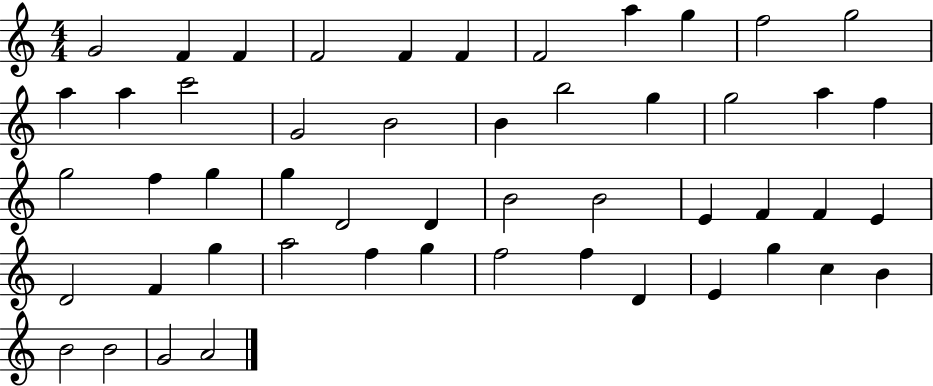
X:1
T:
M:4/4
L:1/8
K:C
G4 F2 F2 | F4 F2 F2 | F4 a2 g2 | f4 g4 |
a2 a2 c'4 | G4 B4 | B2 b4 g2 | g4 a2 f2 |
g4 f2 g2 | g2 D4 D2 | B4 B4 | E2 F2 F2 E2 |
D4 F2 g2 | a4 f2 g2 | f4 f2 D2 | E2 g2 c2 B2 |
B4 B4 | G4 A4 |]